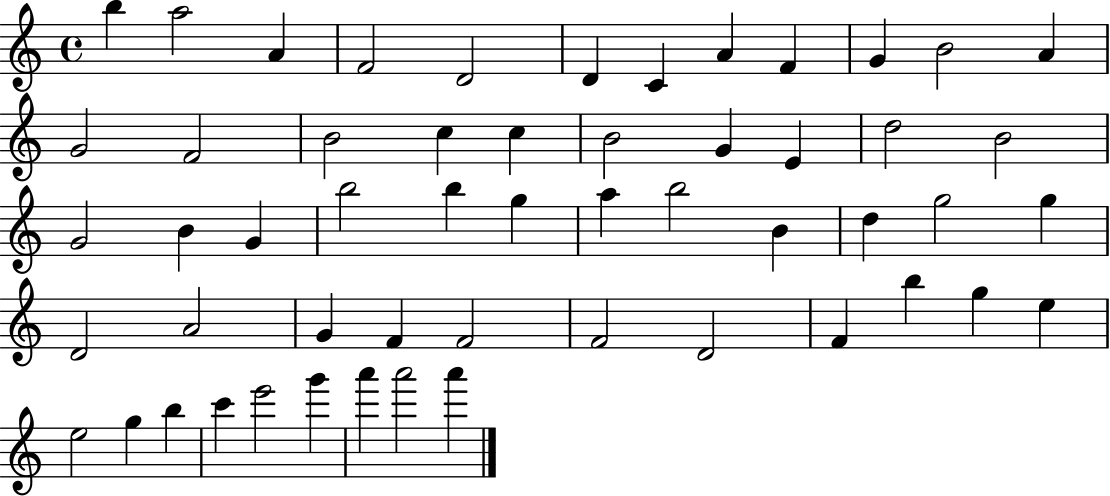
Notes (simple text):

B5/q A5/h A4/q F4/h D4/h D4/q C4/q A4/q F4/q G4/q B4/h A4/q G4/h F4/h B4/h C5/q C5/q B4/h G4/q E4/q D5/h B4/h G4/h B4/q G4/q B5/h B5/q G5/q A5/q B5/h B4/q D5/q G5/h G5/q D4/h A4/h G4/q F4/q F4/h F4/h D4/h F4/q B5/q G5/q E5/q E5/h G5/q B5/q C6/q E6/h G6/q A6/q A6/h A6/q